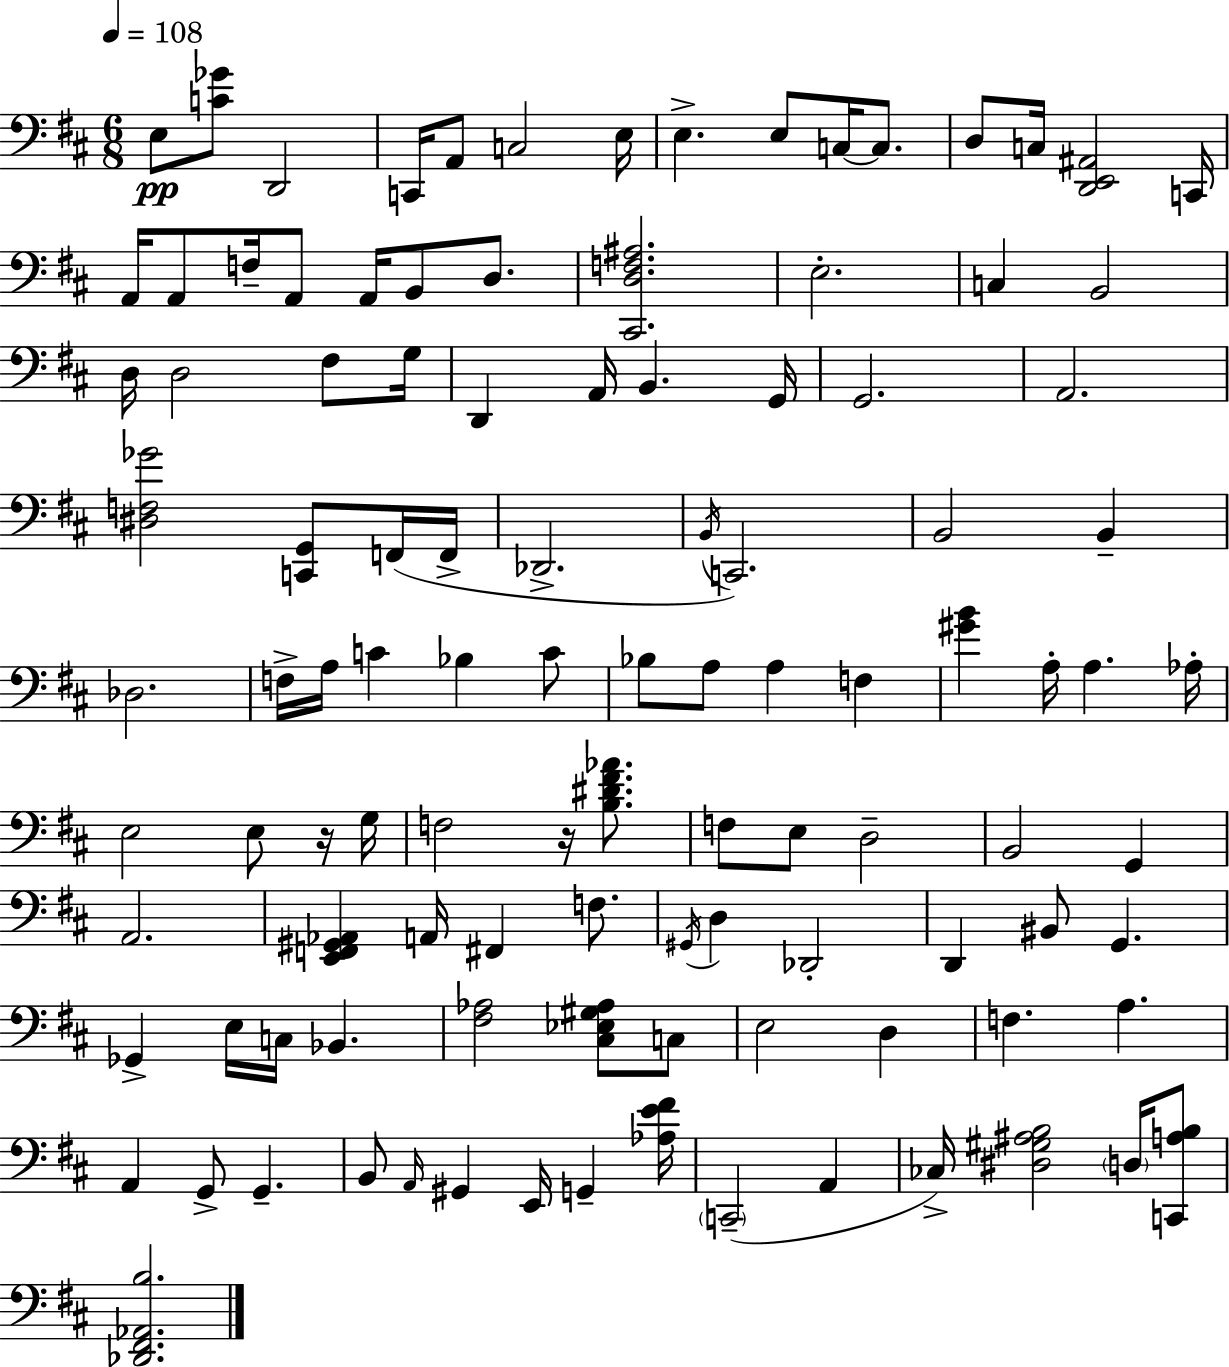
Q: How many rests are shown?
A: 2